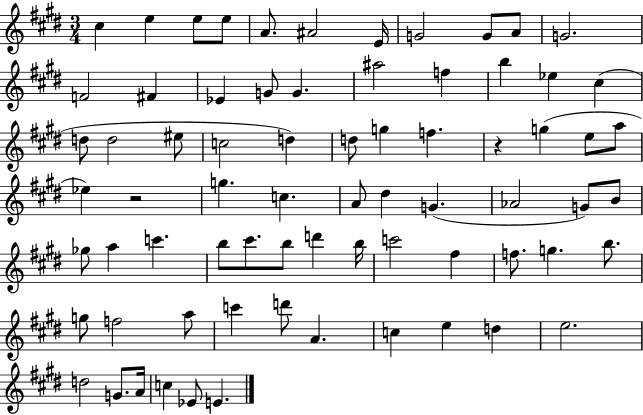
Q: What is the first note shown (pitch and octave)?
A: C#5